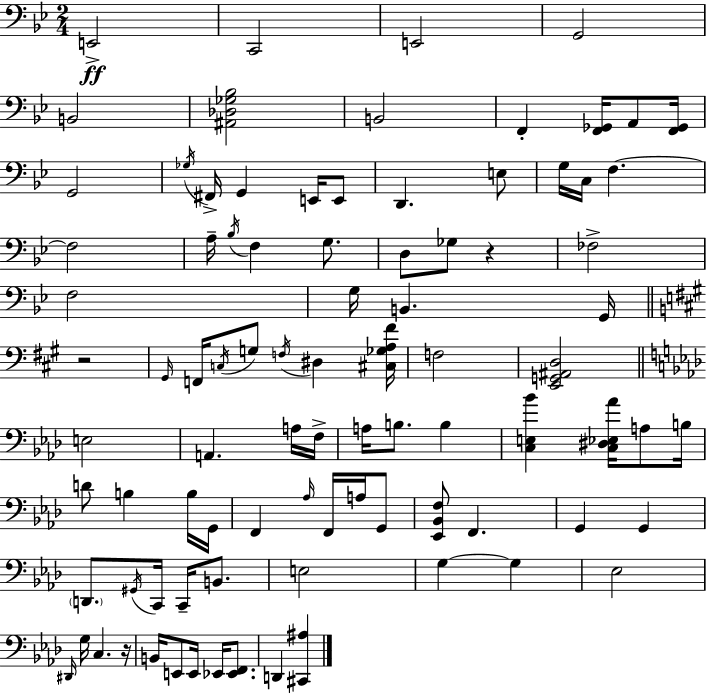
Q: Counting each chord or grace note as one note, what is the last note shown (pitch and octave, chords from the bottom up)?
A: [C#2,A#3]